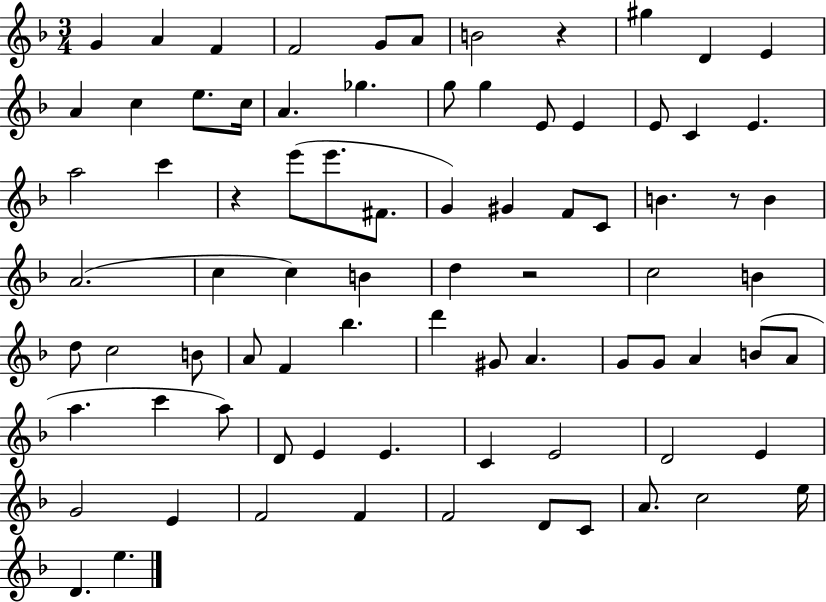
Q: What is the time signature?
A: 3/4